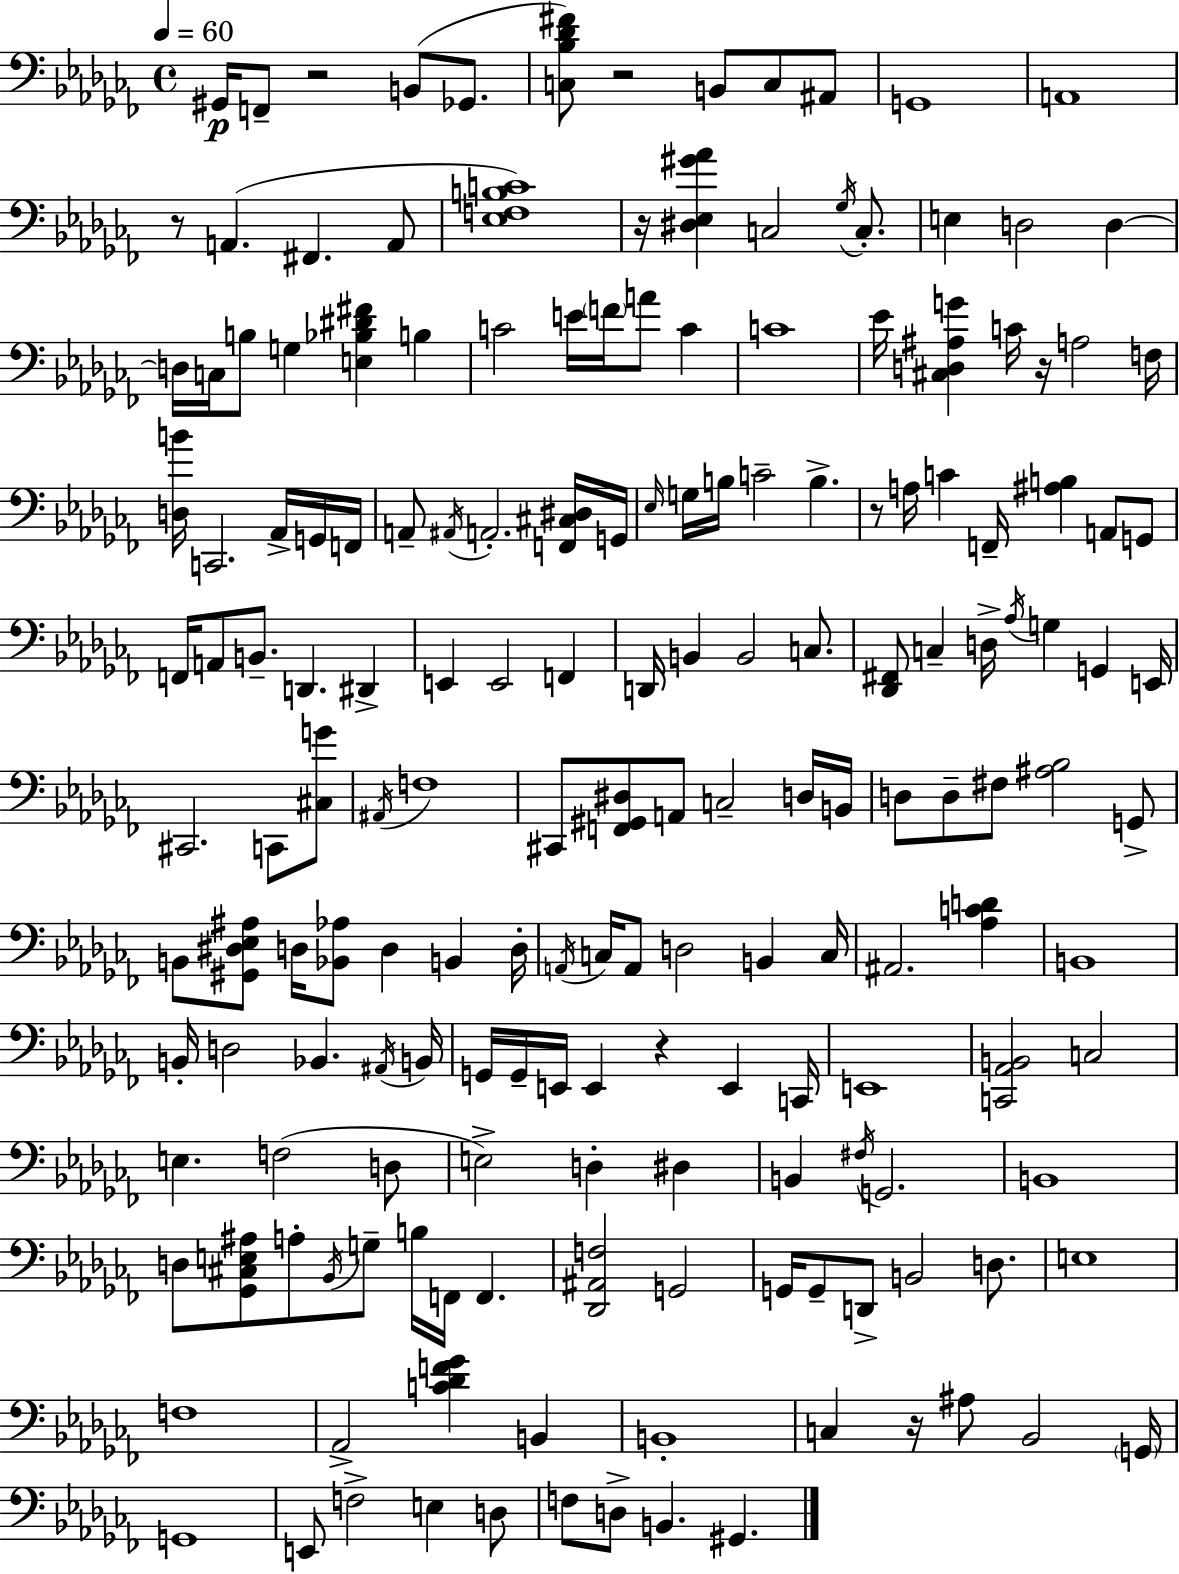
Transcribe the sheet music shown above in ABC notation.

X:1
T:
M:C
L:1/8
Q:1/4=60
K:Abm clef=bass
!p!^G,,/2 !tenuto!=F,, z4 (=B,, _G,,3/2 | [=C,B,D^F]) z4 =B,, =C, ^A,, | =G,,8 | =A,,8 |
z (=A,,3 ^F,,3 =A,, | [E,=F,=B,=C]8) | z/2 [^D,E,^GA]2 =C,4 {/_G,/2} .=C,3/2 | =E,2 =D,4 =D,2- |
=D,/2 =C,/2 =B, =G,2 [=E,_B,^D^F]2 =B,2 | =C4 =E/2 =F/2 =A =C2 | =C8 | E/2 [^C,=D,^A,=G]2 =C/2 z/2 =A,4 =F,/2 |
[=D,=B]/2 =C,,6 !accent!A,,/2 =G,,/2 =F,,/2 | !tenuto!=A,, {/^A,,/2} .=A,,6 [=F,,^C,^D,]/2 =G,,/2 | {E,/2} =G,/2 =B,/2 !tenuto!=C4 !accent!=B,3 | z =A,/2 =C2 !tenuto!=F,,/2 [^A,=B,]2 =A,, =G,, |
=F,,/2 =A,, !tenuto!=B,,3/2 =D,,3 !accent!^D,,2 | =E,,2 =E,,4 =F,,2 | =D,,/2 =B,,2 =B,,4 =C,3/2 | [D,,^F,,] !tenuto!=C,2 !accent!=D,/2 {/A,/2} =G,2 =G,,2 =E,,/2 |
^C,,6 =C,, [^C,=G] | {/^A,,/2} =F,8 | ^C,, [=F,,^G,,^D,] =A,, !tenuto!=C,4 =D,/2 =B,,/2 | =D, !tenuto!=D, ^F, [^A,B,]4 !accent!=G,, |
=B,, [^G,,^D,E,^A,] =D,/2 [_B,,_A,] =D,2 =B,,2 .=D,/2 | {/=A,,/2} =C,/2 =A,, =D,4 =B,,2 =C,/2 | ^A,,6 [_A,=C=D]2 | =B,,8 |
.=B,,/2 =D,4 _B,,3 {/^A,,/2} =B,,/2 | =G,,/2 !tenuto!=G,,/2 =E,,/2 =E,,2 z2 =E,,2 =C,,/2 | =E,,8 | [=C,,A,,=B,,]4 =C,4 |
=E,3 (=F,4 =D, | !accent!=E,4) .=D,2 ^D,2 | =B,,2 {/^F,/2} =G,,6 | =B,,8 |
=D, [G,,^C,=E,^A,] .=A, {/B,,/2} !tenuto!=G, =B,/2 =F,,/2 =F,,3 | [D,,^A,,=F,]4 =G,,4 | =G,,/2 !tenuto!=G,, !accent!=D,, =B,,4 =D,3/2 | =E,8 |
=F,8 | !accent!A,,4 [=CD=FG]2 =B,,2 | .=B,,8 | =C,2 z/2 ^A, B,,4 =G,,/2 |
=G,,8 | =E,, !accent!=F,4 =E,2 =D, | =F, !accent!=D, =B,,3 ^G,,3 |]